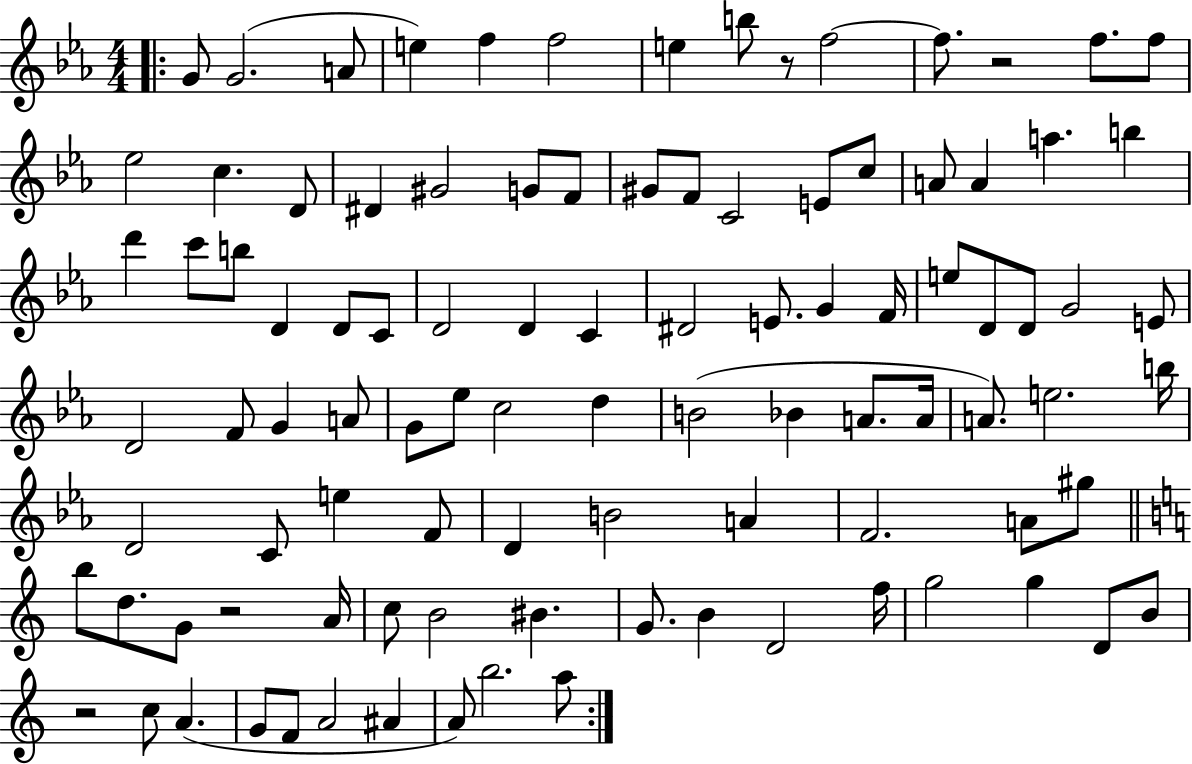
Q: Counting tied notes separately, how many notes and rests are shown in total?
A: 99